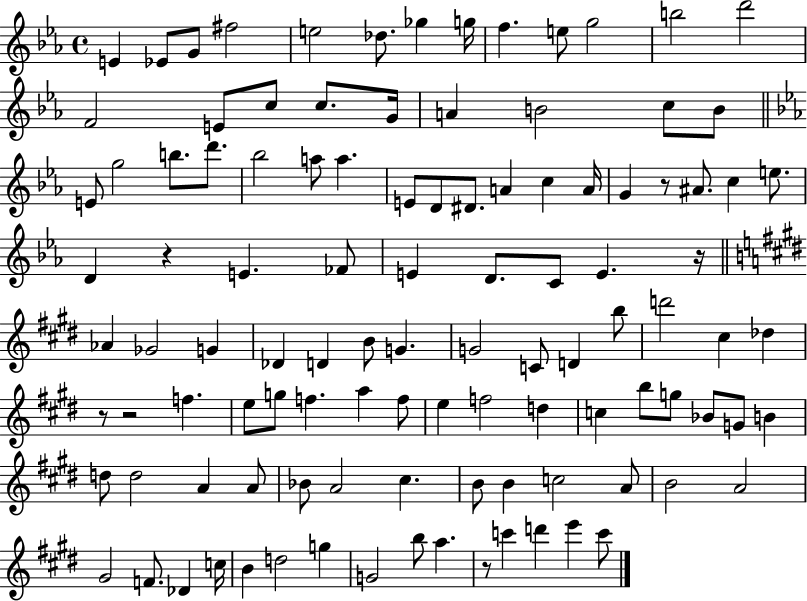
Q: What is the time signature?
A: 4/4